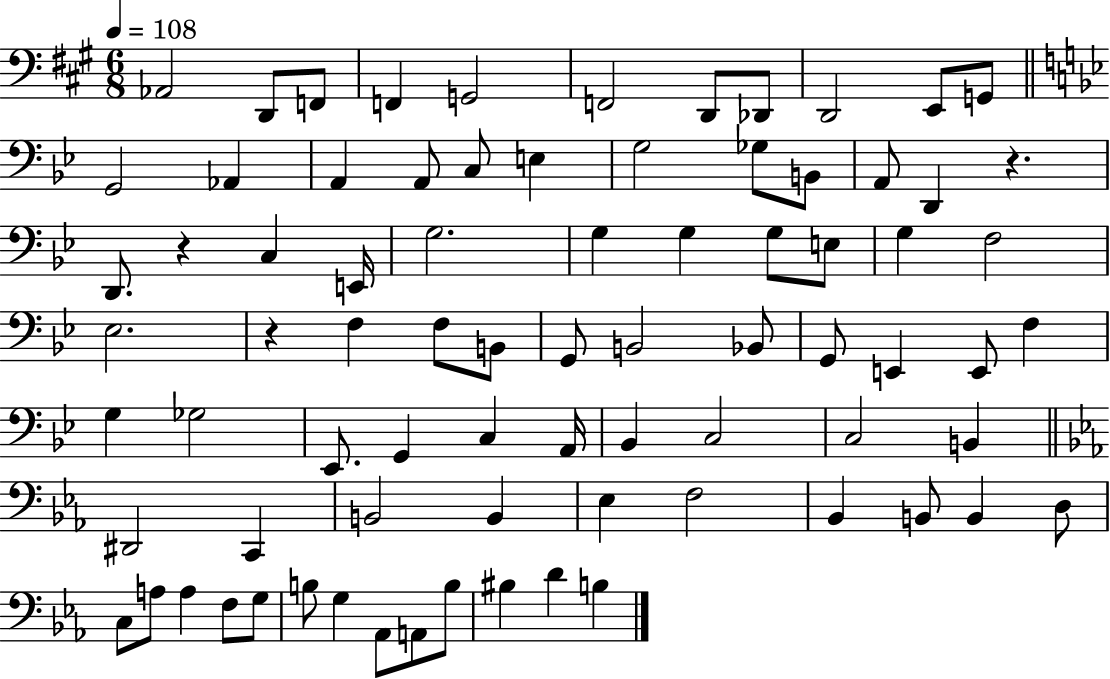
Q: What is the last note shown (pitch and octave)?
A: B3